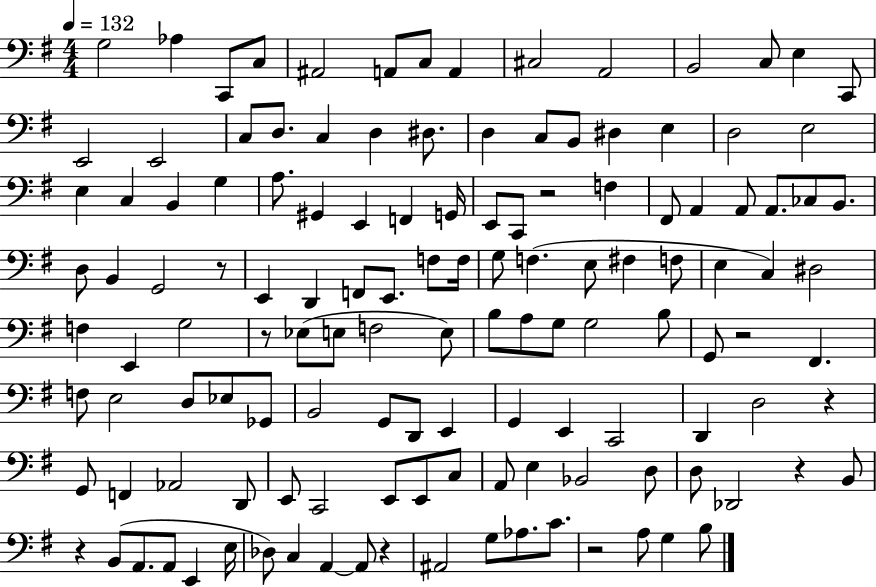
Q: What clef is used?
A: bass